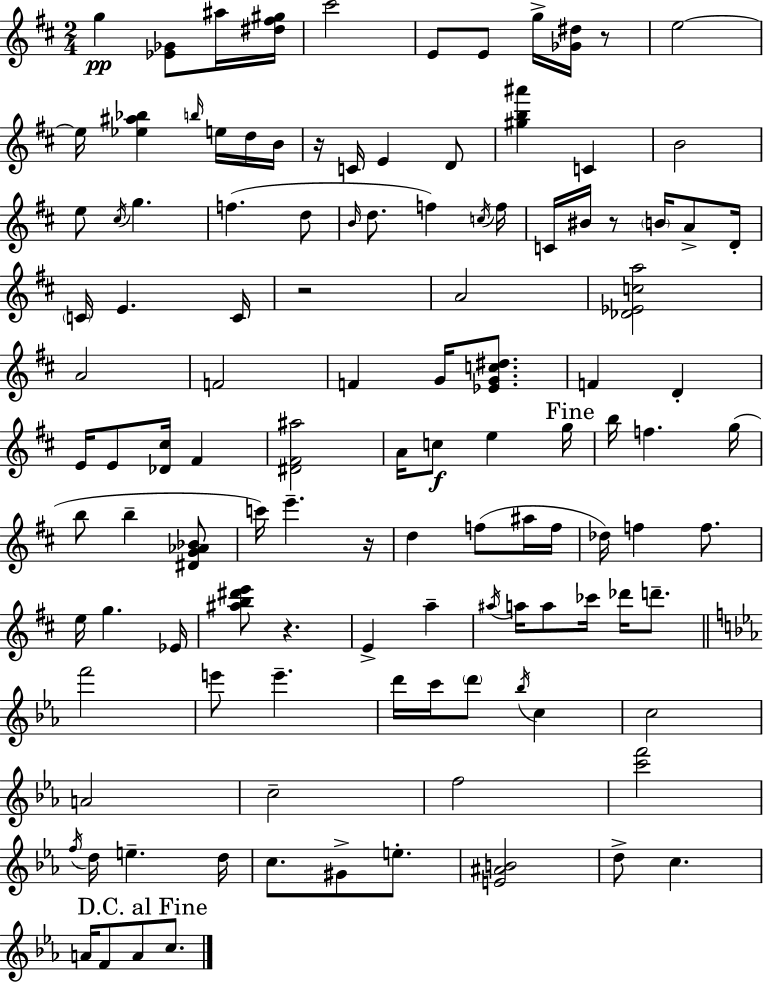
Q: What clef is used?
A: treble